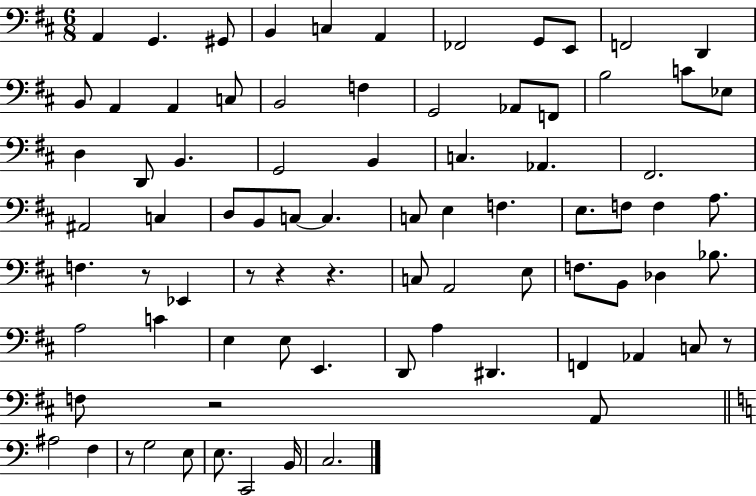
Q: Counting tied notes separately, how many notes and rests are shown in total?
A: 81